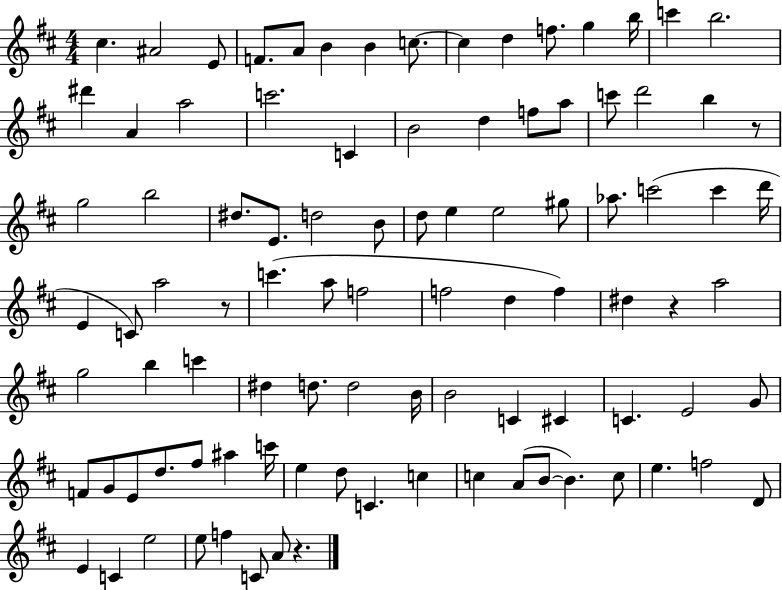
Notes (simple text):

C#5/q. A#4/h E4/e F4/e. A4/e B4/q B4/q C5/e. C5/q D5/q F5/e. G5/q B5/s C6/q B5/h. D#6/q A4/q A5/h C6/h. C4/q B4/h D5/q F5/e A5/e C6/e D6/h B5/q R/e G5/h B5/h D#5/e. E4/e. D5/h B4/e D5/e E5/q E5/h G#5/e Ab5/e. C6/h C6/q D6/s E4/q C4/e A5/h R/e C6/q. A5/e F5/h F5/h D5/q F5/q D#5/q R/q A5/h G5/h B5/q C6/q D#5/q D5/e. D5/h B4/s B4/h C4/q C#4/q C4/q. E4/h G4/e F4/e G4/e E4/e D5/e. F#5/e A#5/q C6/s E5/q D5/e C4/q. C5/q C5/q A4/e B4/e B4/q. C5/e E5/q. F5/h D4/e E4/q C4/q E5/h E5/e F5/q C4/e A4/e R/q.